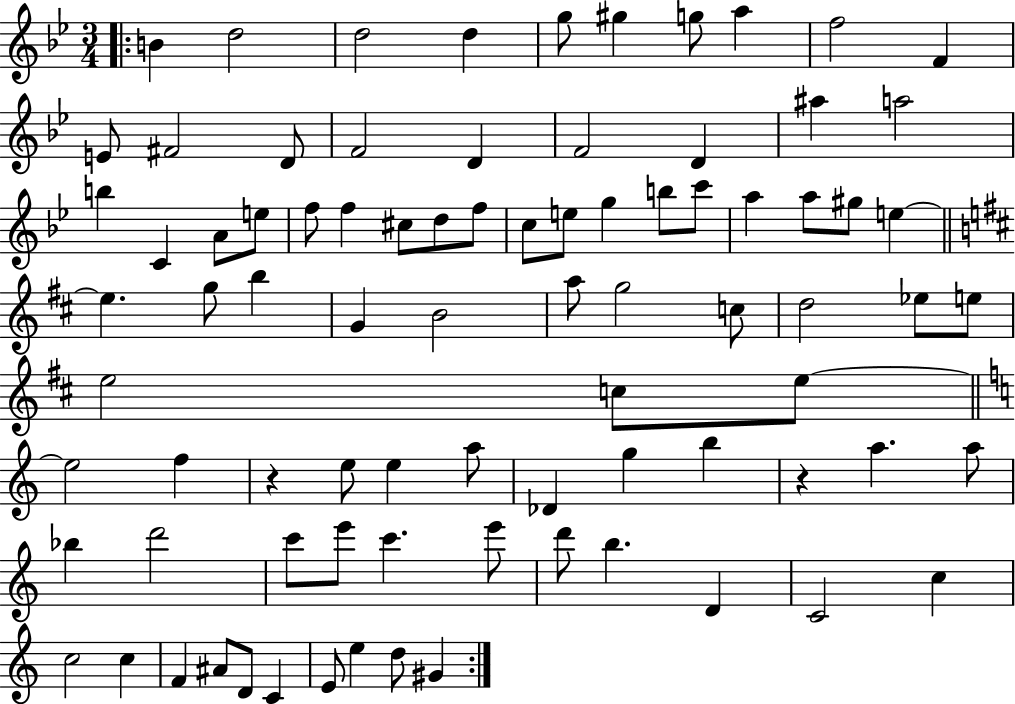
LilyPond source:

{
  \clef treble
  \numericTimeSignature
  \time 3/4
  \key bes \major
  \repeat volta 2 { \bar ".|:" b'4 d''2 | d''2 d''4 | g''8 gis''4 g''8 a''4 | f''2 f'4 | \break e'8 fis'2 d'8 | f'2 d'4 | f'2 d'4 | ais''4 a''2 | \break b''4 c'4 a'8 e''8 | f''8 f''4 cis''8 d''8 f''8 | c''8 e''8 g''4 b''8 c'''8 | a''4 a''8 gis''8 e''4~ | \break \bar "||" \break \key b \minor e''4. g''8 b''4 | g'4 b'2 | a''8 g''2 c''8 | d''2 ees''8 e''8 | \break e''2 c''8 e''8~ | \bar "||" \break \key c \major e''2 f''4 | r4 e''8 e''4 a''8 | des'4 g''4 b''4 | r4 a''4. a''8 | \break bes''4 d'''2 | c'''8 e'''8 c'''4. e'''8 | d'''8 b''4. d'4 | c'2 c''4 | \break c''2 c''4 | f'4 ais'8 d'8 c'4 | e'8 e''4 d''8 gis'4 | }
}